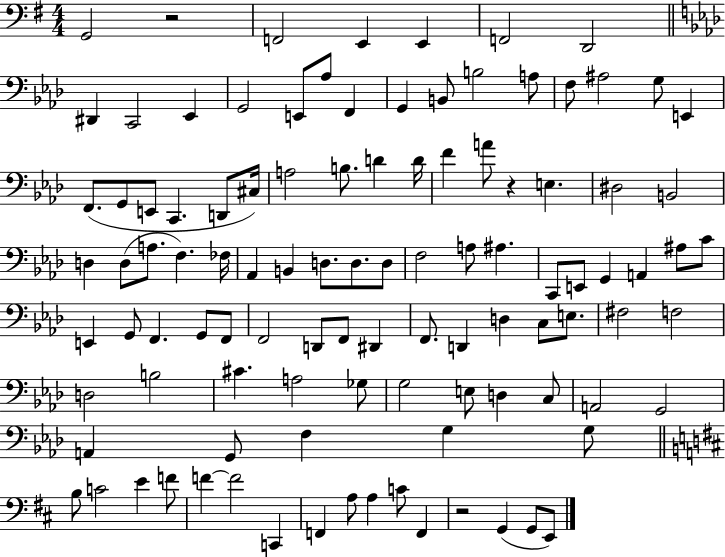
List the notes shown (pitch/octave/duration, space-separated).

G2/h R/h F2/h E2/q E2/q F2/h D2/h D#2/q C2/h Eb2/q G2/h E2/e Ab3/e F2/q G2/q B2/e B3/h A3/e F3/e A#3/h G3/e E2/q F2/e. G2/e E2/e C2/q. D2/e C#3/s A3/h B3/e. D4/q D4/s F4/q A4/e R/q E3/q. D#3/h B2/h D3/q D3/e A3/e. F3/q. Fb3/s Ab2/q B2/q D3/e. D3/e. D3/e F3/h A3/e A#3/q. C2/e E2/e G2/q A2/q A#3/e C4/e E2/q G2/e F2/q. G2/e F2/e F2/h D2/e F2/e D#2/q F2/e. D2/q D3/q C3/e E3/e. F#3/h F3/h D3/h B3/h C#4/q. A3/h Gb3/e G3/h E3/e D3/q C3/e A2/h G2/h A2/q G2/e F3/q G3/q G3/e B3/e C4/h E4/q F4/e F4/q F4/h C2/q F2/q A3/e A3/q C4/e F2/q R/h G2/q G2/e E2/e